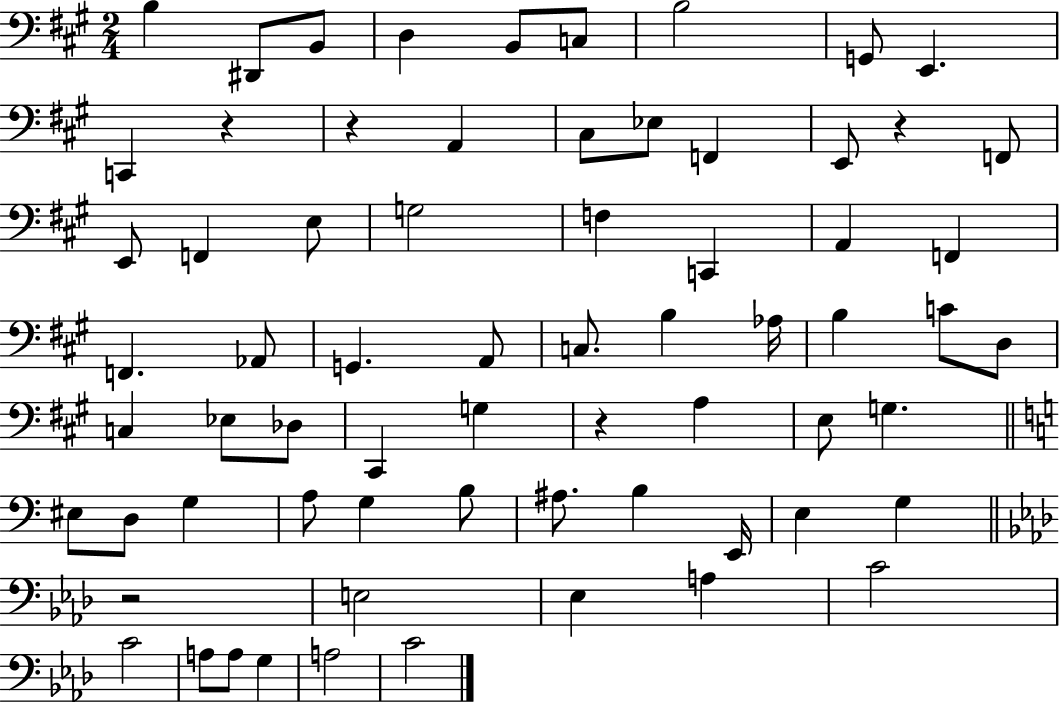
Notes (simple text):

B3/q D#2/e B2/e D3/q B2/e C3/e B3/h G2/e E2/q. C2/q R/q R/q A2/q C#3/e Eb3/e F2/q E2/e R/q F2/e E2/e F2/q E3/e G3/h F3/q C2/q A2/q F2/q F2/q. Ab2/e G2/q. A2/e C3/e. B3/q Ab3/s B3/q C4/e D3/e C3/q Eb3/e Db3/e C#2/q G3/q R/q A3/q E3/e G3/q. E#3/e D3/e G3/q A3/e G3/q B3/e A#3/e. B3/q E2/s E3/q G3/q R/h E3/h Eb3/q A3/q C4/h C4/h A3/e A3/e G3/q A3/h C4/h